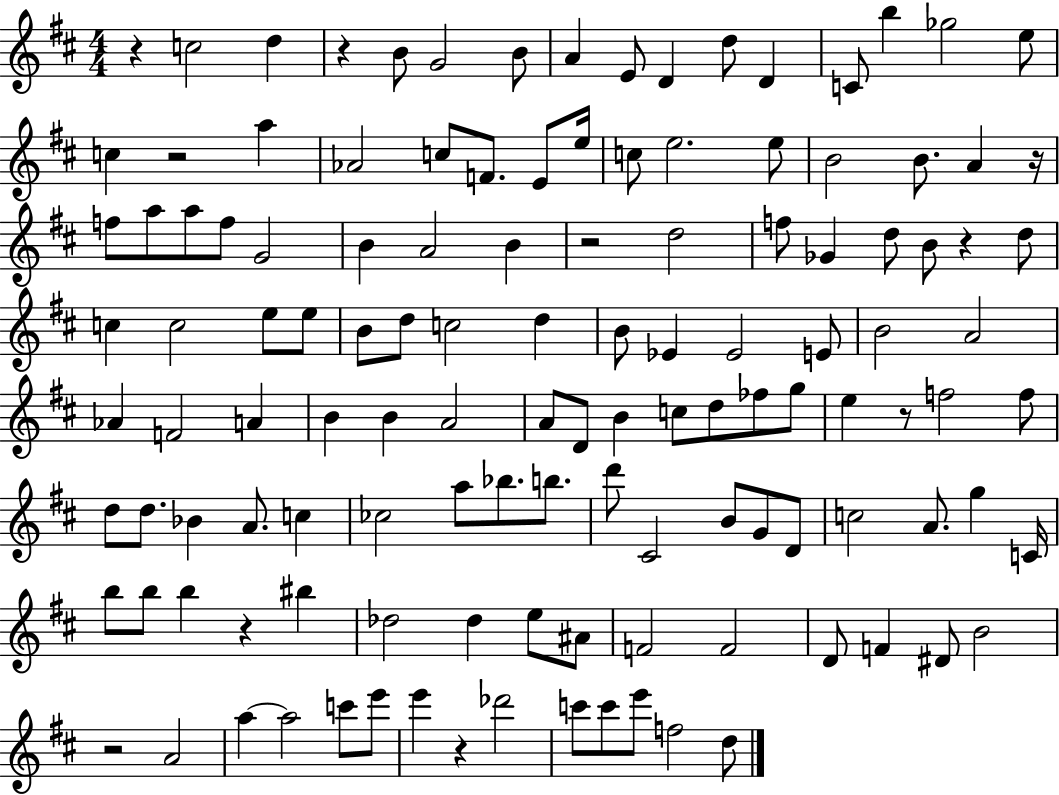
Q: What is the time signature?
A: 4/4